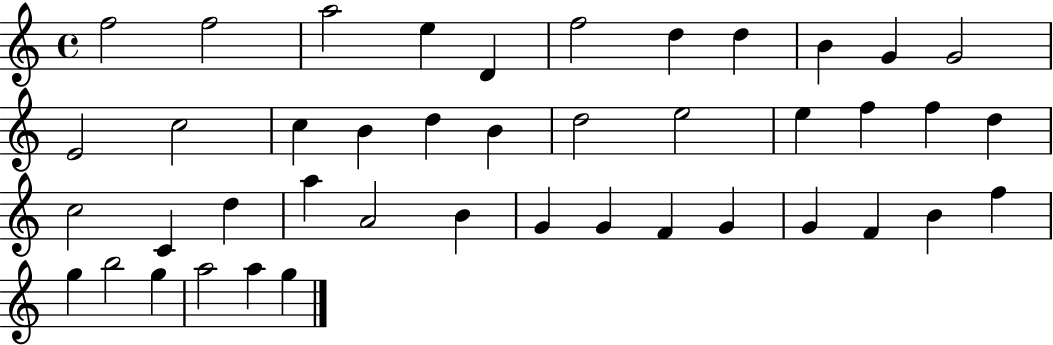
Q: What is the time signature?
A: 4/4